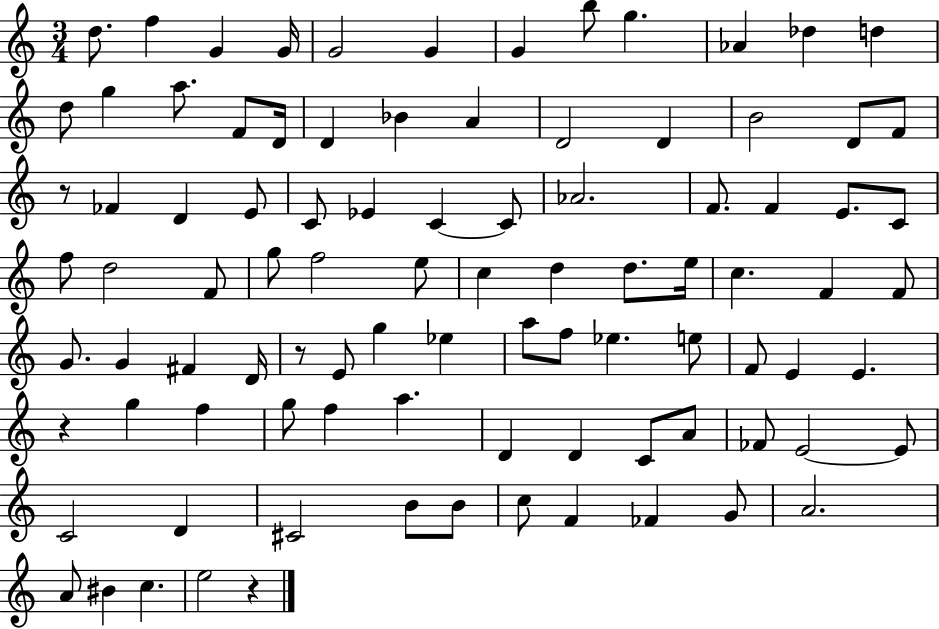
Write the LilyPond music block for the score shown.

{
  \clef treble
  \numericTimeSignature
  \time 3/4
  \key c \major
  d''8. f''4 g'4 g'16 | g'2 g'4 | g'4 b''8 g''4. | aes'4 des''4 d''4 | \break d''8 g''4 a''8. f'8 d'16 | d'4 bes'4 a'4 | d'2 d'4 | b'2 d'8 f'8 | \break r8 fes'4 d'4 e'8 | c'8 ees'4 c'4~ c'8 | aes'2. | f'8. f'4 e'8. c'8 | \break f''8 d''2 f'8 | g''8 f''2 e''8 | c''4 d''4 d''8. e''16 | c''4. f'4 f'8 | \break g'8. g'4 fis'4 d'16 | r8 e'8 g''4 ees''4 | a''8 f''8 ees''4. e''8 | f'8 e'4 e'4. | \break r4 g''4 f''4 | g''8 f''4 a''4. | d'4 d'4 c'8 a'8 | fes'8 e'2~ e'8 | \break c'2 d'4 | cis'2 b'8 b'8 | c''8 f'4 fes'4 g'8 | a'2. | \break a'8 bis'4 c''4. | e''2 r4 | \bar "|."
}